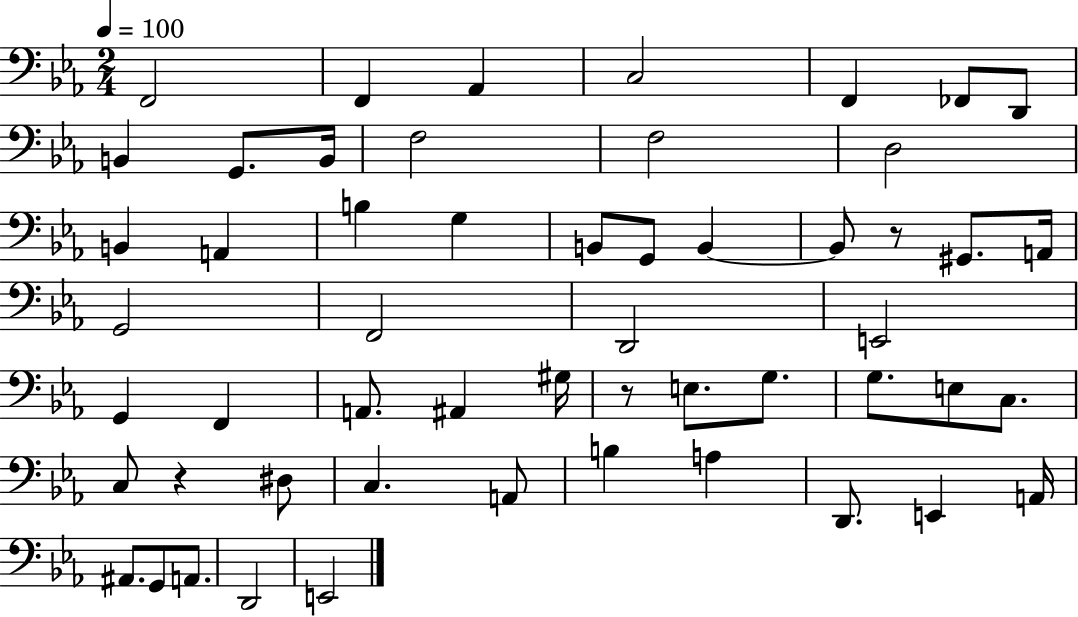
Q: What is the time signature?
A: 2/4